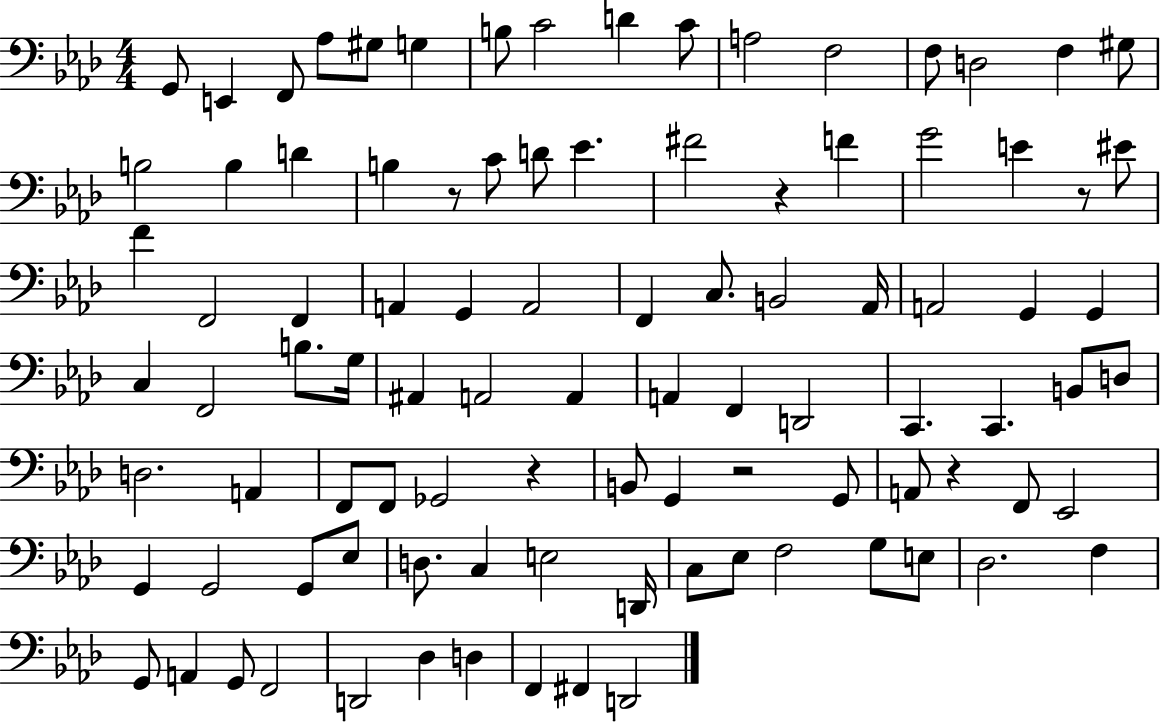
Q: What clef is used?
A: bass